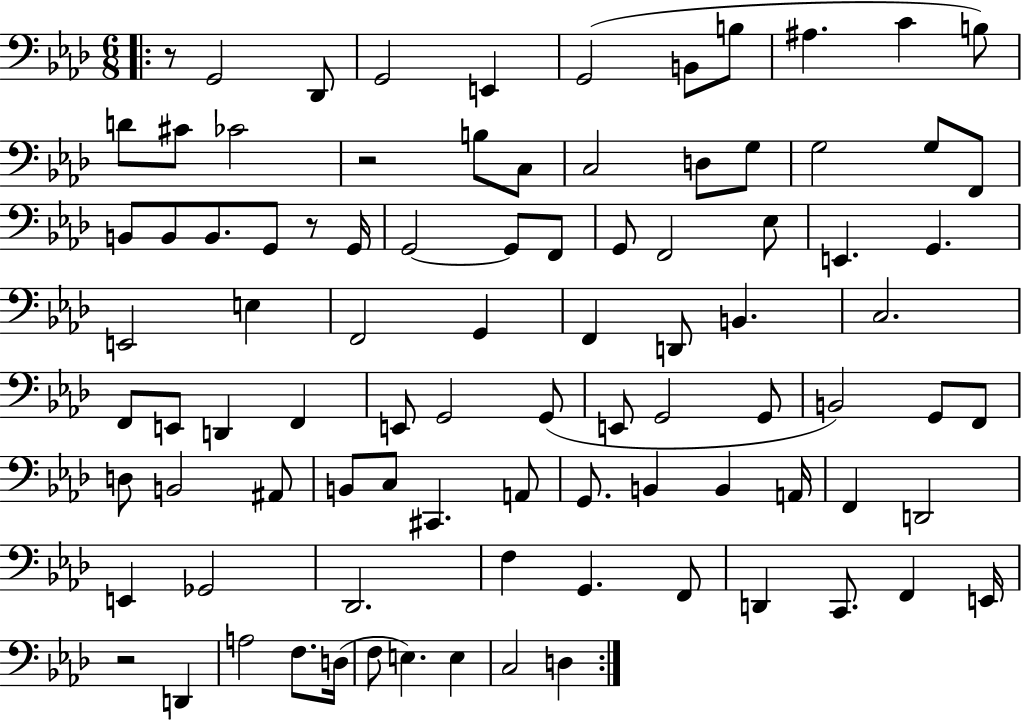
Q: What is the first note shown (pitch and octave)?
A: G2